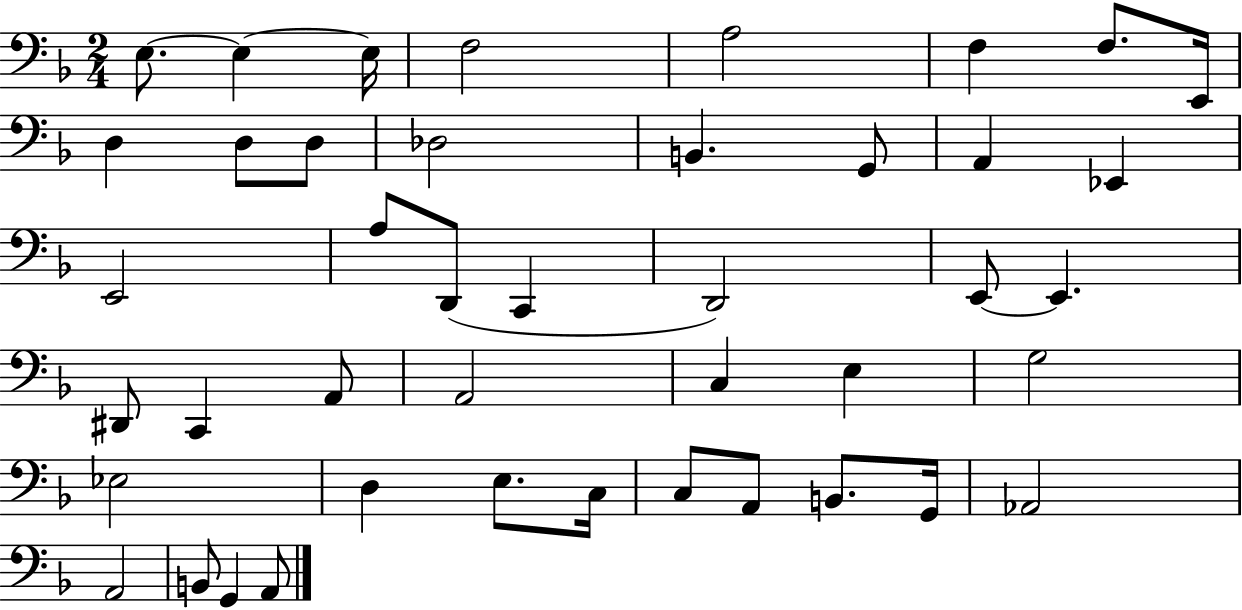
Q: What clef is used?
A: bass